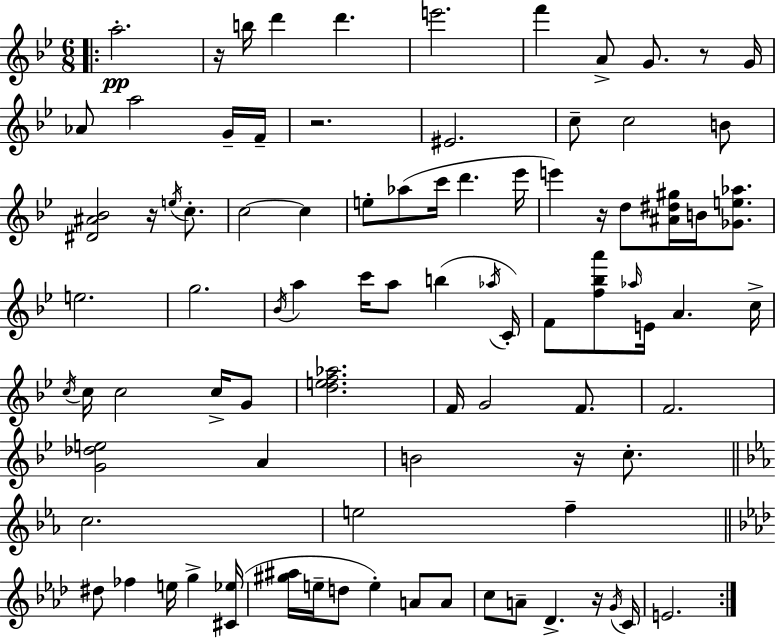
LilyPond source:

{
  \clef treble
  \numericTimeSignature
  \time 6/8
  \key bes \major
  \repeat volta 2 { \bar ".|:" a''2.-.\pp | r16 b''16 d'''4 d'''4. | e'''2. | f'''4 a'8-> g'8. r8 g'16 | \break aes'8 a''2 g'16-- f'16-- | r2. | eis'2. | c''8-- c''2 b'8 | \break <dis' ais' bes'>2 r16 \acciaccatura { e''16 } c''8.-. | c''2~ c''4 | e''8-. aes''8( c'''16 d'''4. ees'''16 | e'''4) r16 d''8 <ais' dis'' gis''>16 b'16 <ges' e'' aes''>8. | \break e''2. | g''2. | \acciaccatura { bes'16 } a''4 c'''16 a''8 b''4( \acciaccatura { aes''16 } c'16-.) | f'8 <f'' bes'' a'''>8 \grace { aes''16 } e'16 a'4. c''16-> | \break \acciaccatura { c''16 } c''16 c''2 c''16-> g'8 | <d'' e'' f'' aes''>2. | f'16 g'2 f'8. | f'2. | \break <g' des'' e''>2 a'4 | b'2 r16 c''8.-. | \bar "||" \break \key ees \major c''2. | e''2 f''4-- | \bar "||" \break \key f \minor dis''8 fes''4 e''16 g''4-> <cis' ees''>16( | <gis'' ais''>16 e''16-- d''8 e''4-.) a'8 a'8 | c''8 a'8-- des'4.-> r16 \acciaccatura { g'16 } c'16 | e'2. | \break }
}